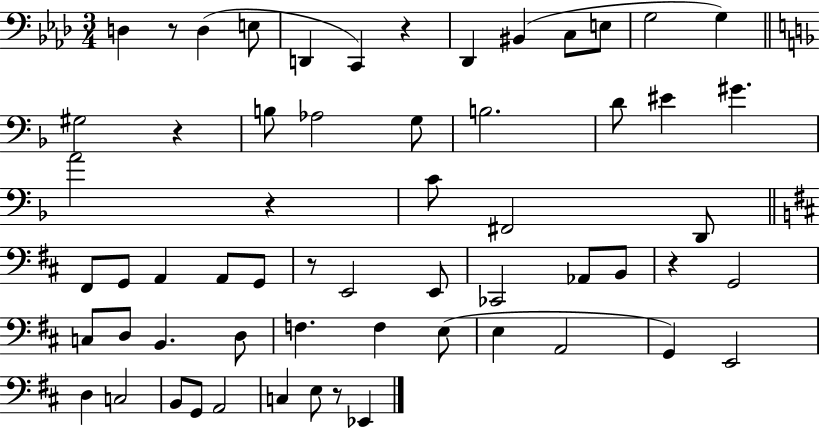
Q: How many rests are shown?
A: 7